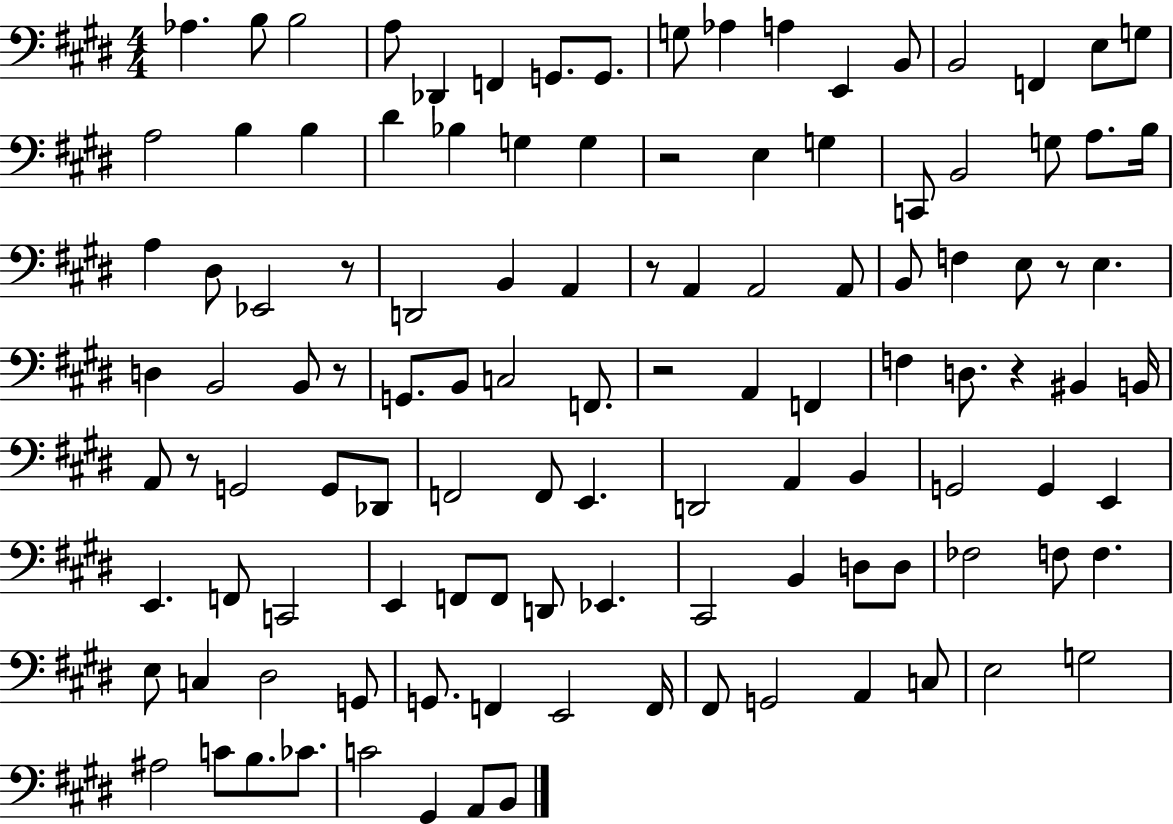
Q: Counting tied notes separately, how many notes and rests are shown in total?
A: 115